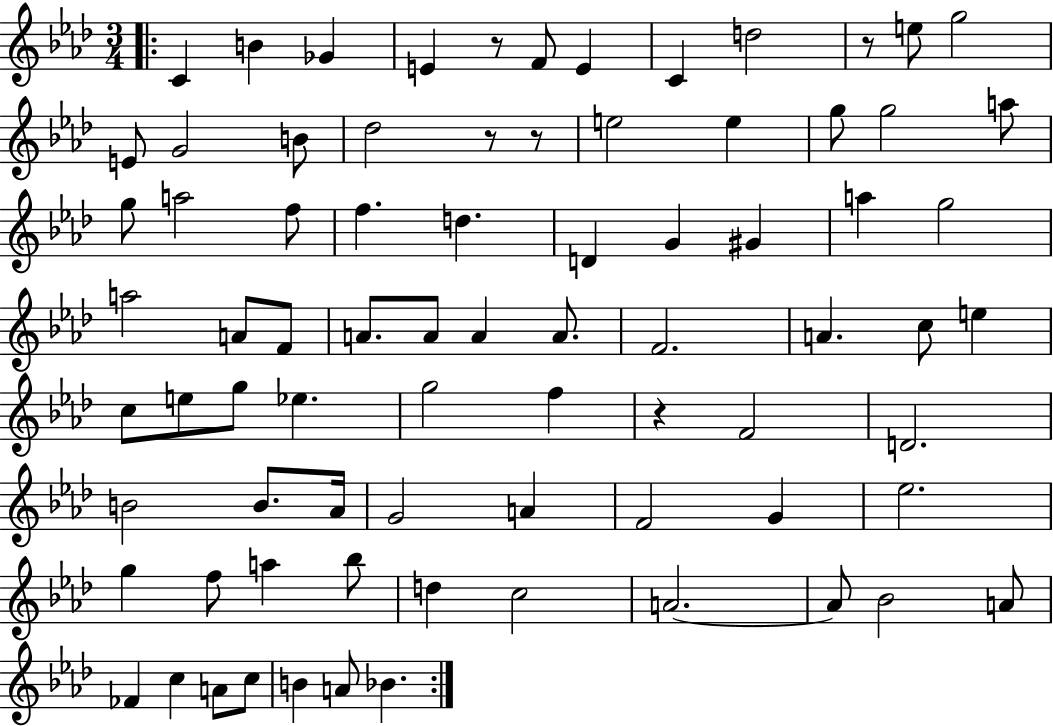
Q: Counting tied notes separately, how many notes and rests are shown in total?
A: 78